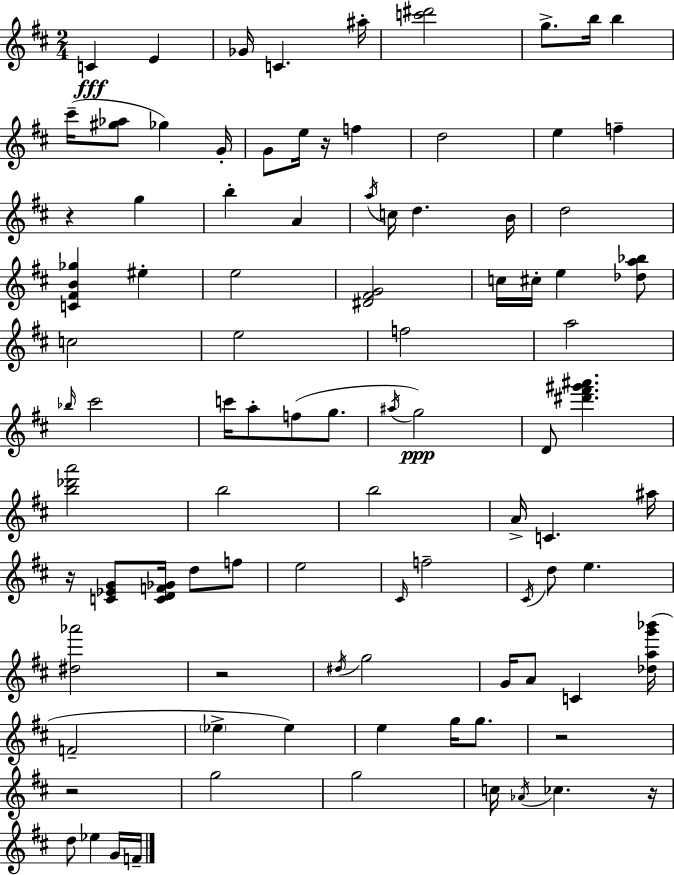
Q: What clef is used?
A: treble